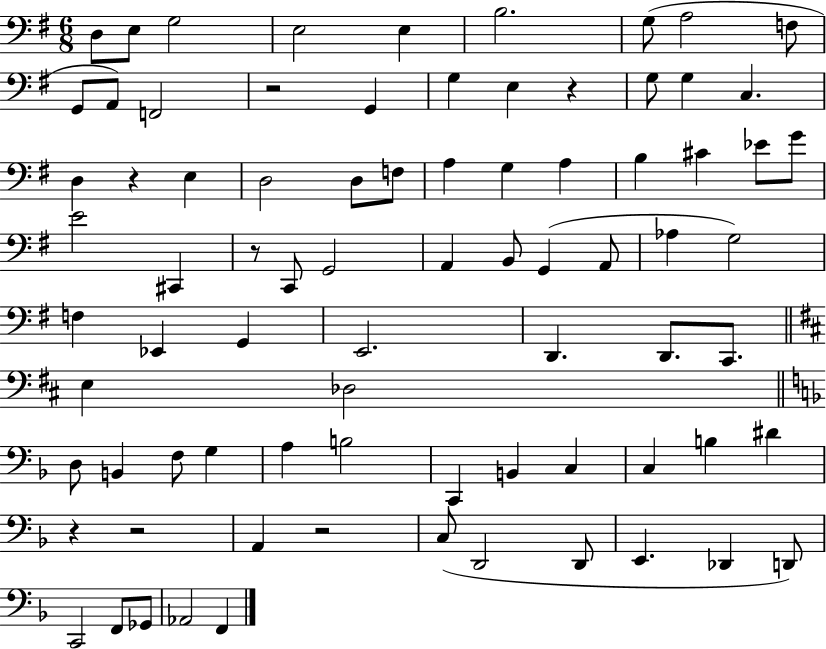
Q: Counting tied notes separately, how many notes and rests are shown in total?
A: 80